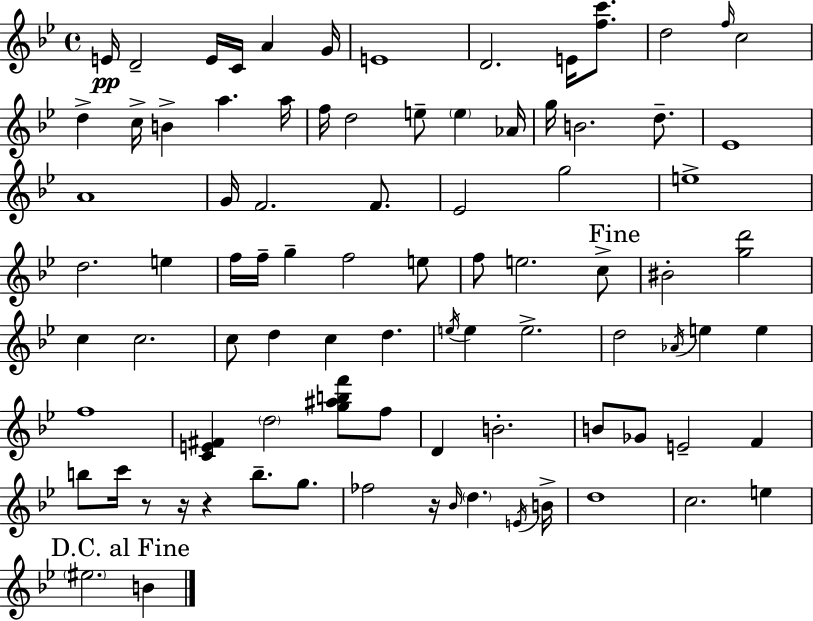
{
  \clef treble
  \time 4/4
  \defaultTimeSignature
  \key g \minor
  e'16\pp d'2-- e'16 c'16 a'4 g'16 | e'1 | d'2. e'16 <f'' c'''>8. | d''2 \grace { f''16 } c''2 | \break d''4-> c''16-> b'4-> a''4. a''16 | f''16 d''2 e''8-- \parenthesize e''4 aes'16 | g''16 b'2. d''8.-- | ees'1 | \break a'1 | g'16 f'2. f'8. | ees'2 g''2 | e''1-> | \break d''2. e''4 | f''16 f''16-- g''4-- f''2 e''8 | f''8 e''2. c''8-> | \once \override Score.RehearsalMark.break-visibility = #begin-of-line-invisible \once \override Score.RehearsalMark.self-alignment-X = #RIGHT \mark "Fine" bis'2-. <g'' d'''>2 | \break c''4 c''2. | c''8 d''4 c''4 d''4. | \acciaccatura { e''16 } e''4 e''2.-> | d''2 \acciaccatura { aes'16 } e''4 e''4 | \break f''1 | <c' e' fis'>4 \parenthesize d''2 <g'' ais'' b'' f'''>8 f''8 | d'4 b'2.-. | b'8 ges'8 e'2-- f'4 | \break b''8 c'''16 r8 r16 r4 b''8.-- g''8. | fes''2 r16 \grace { bes'16 } \parenthesize d''4. \acciaccatura { e'16 } b'16-> | d''1 | c''2. e''4 | \break \parenthesize eis''2. b'4 | \once \override Score.RehearsalMark.break-visibility = #begin-of-line-invisible \once \override Score.RehearsalMark.self-alignment-X = #RIGHT \mark "D.C. al Fine" \bar "|."
}